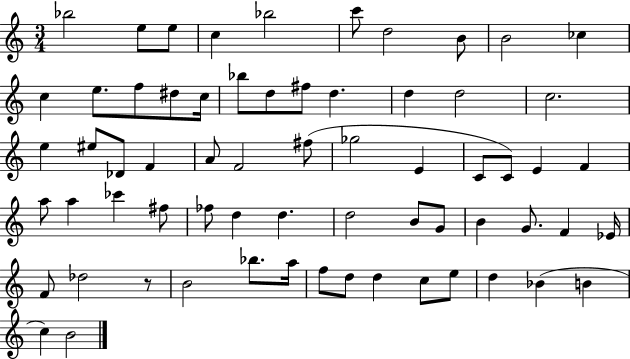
{
  \clef treble
  \numericTimeSignature
  \time 3/4
  \key c \major
  bes''2 e''8 e''8 | c''4 bes''2 | c'''8 d''2 b'8 | b'2 ces''4 | \break c''4 e''8. f''8 dis''8 c''16 | bes''8 d''8 fis''8 d''4. | d''4 d''2 | c''2. | \break e''4 eis''8 des'8 f'4 | a'8 f'2 fis''8( | ges''2 e'4 | c'8 c'8) e'4 f'4 | \break a''8 a''4 ces'''4 fis''8 | fes''8 d''4 d''4. | d''2 b'8 g'8 | b'4 g'8. f'4 ees'16 | \break f'8 des''2 r8 | b'2 bes''8. a''16 | f''8 d''8 d''4 c''8 e''8 | d''4 bes'4( b'4 | \break c''4) b'2 | \bar "|."
}